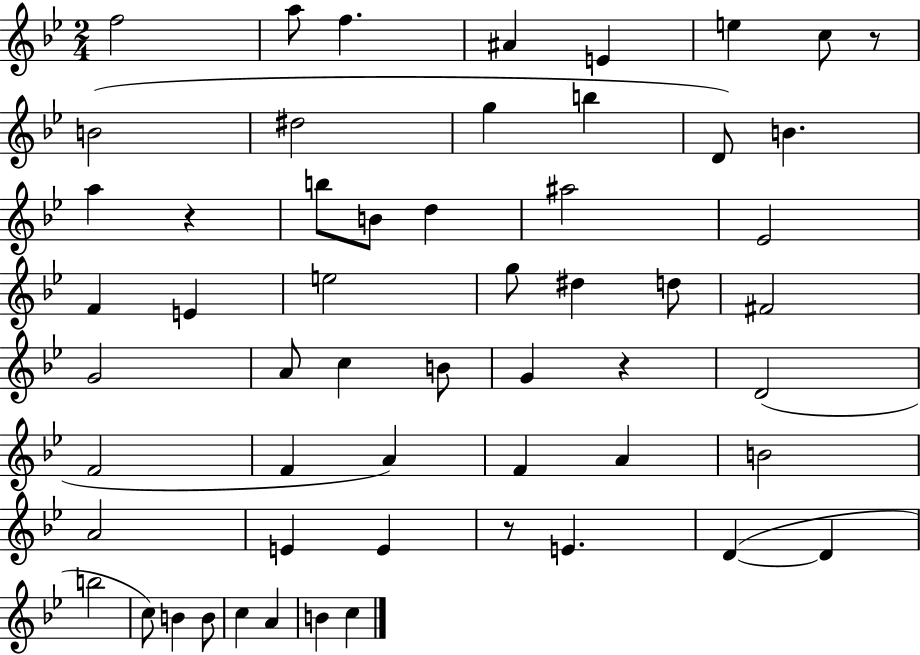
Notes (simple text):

F5/h A5/e F5/q. A#4/q E4/q E5/q C5/e R/e B4/h D#5/h G5/q B5/q D4/e B4/q. A5/q R/q B5/e B4/e D5/q A#5/h Eb4/h F4/q E4/q E5/h G5/e D#5/q D5/e F#4/h G4/h A4/e C5/q B4/e G4/q R/q D4/h F4/h F4/q A4/q F4/q A4/q B4/h A4/h E4/q E4/q R/e E4/q. D4/q D4/q B5/h C5/e B4/q B4/e C5/q A4/q B4/q C5/q